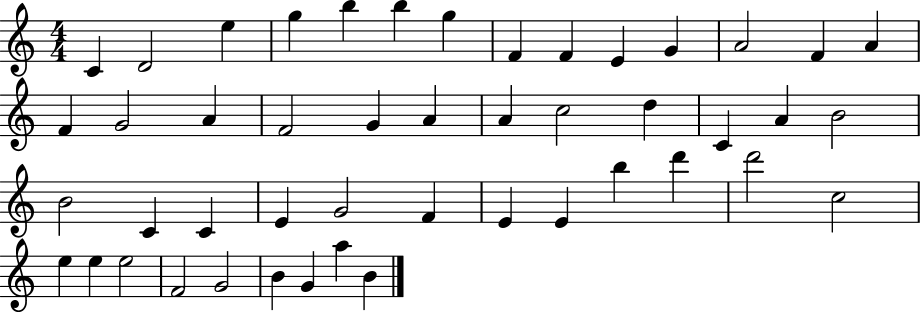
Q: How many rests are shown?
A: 0